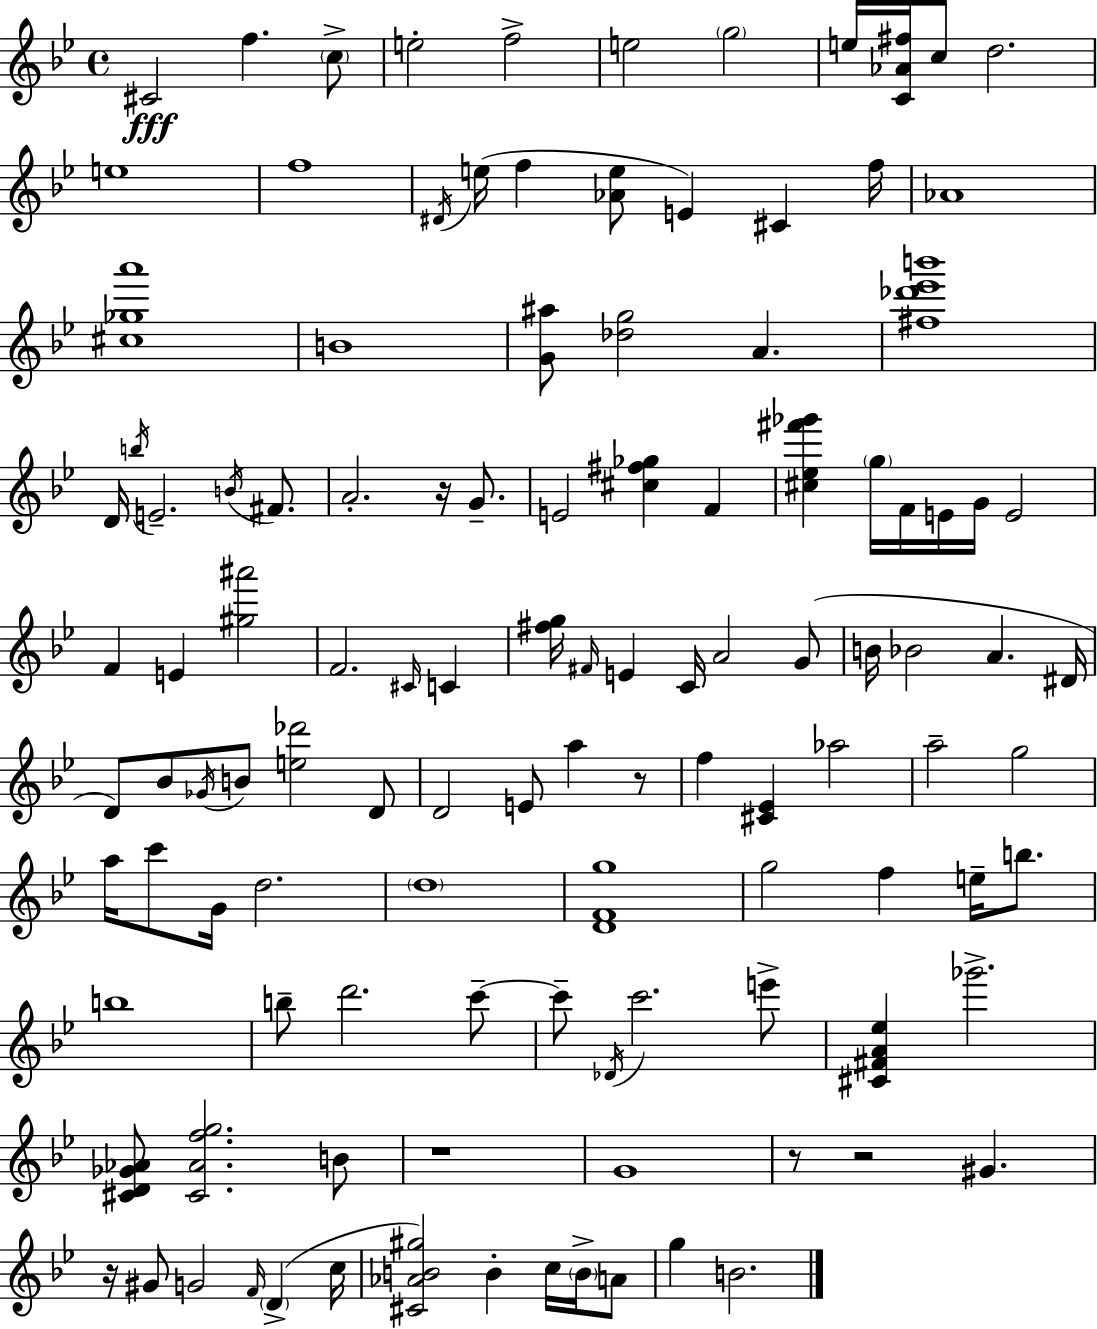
X:1
T:
M:C
L:1/8
K:Gm
!fff!^C4 f3 !accent!=c | .=e4 !accent!f4 | =e4 g4 | =e/2 [C_A^f]/2 c d6 |
=e8 | f8 | {/^D/2} (=e/2 f2 [_A=e] =E2) ^C2 f/2 | _A8 |
[^c_ga']8 | =B8 | [G^a] [_dg]4 =A3 | [^f_d'e'=b']8 |
D/2 {/=b/2} !tenuto!=E6 {/=B/2} ^F3/2 | .A6 z/2 !tenuto!G3/2 | =E4 [^c^f_g]2 =F2 | [^ce^f'_g']2 =g/2 =F/2 =E/2 =G/2 =E4 |
F2 =E2 [^g^a']4 | F6 {^C/2} =C2 | [^fg]/2 {^F/2} =E2 C/2 A4 (G | =B/2 _B4 A3 ^D/2 |
D) B {/_G/2} =B [=e_d']4 =D | D4 =E a2 z | f2 [^CE]2 _a4 | !tenuto!a4 g4 |
a/2 c' G/2 d6 | d8 | [DFg]8 | g4 f2 !tenuto!=e/2 =b3/2 |
=b8 | !tenuto!=b d'6 !tenuto!c'- | !tenuto!c' {/_D/2} c'6 !accent!=e' | [^C^FAe]2 !accent!_g'6 |
[^CD_G_A] [^C_Af=g]6 =B | z8 | G8 | z z4 ^G3 |
z/2 ^G =G4 {F/2} (!accent!D2 c/2 | [^C_A=B^g]4) .=B2 =c/2 !accent!=B/2 =A | g2 =B6 |]